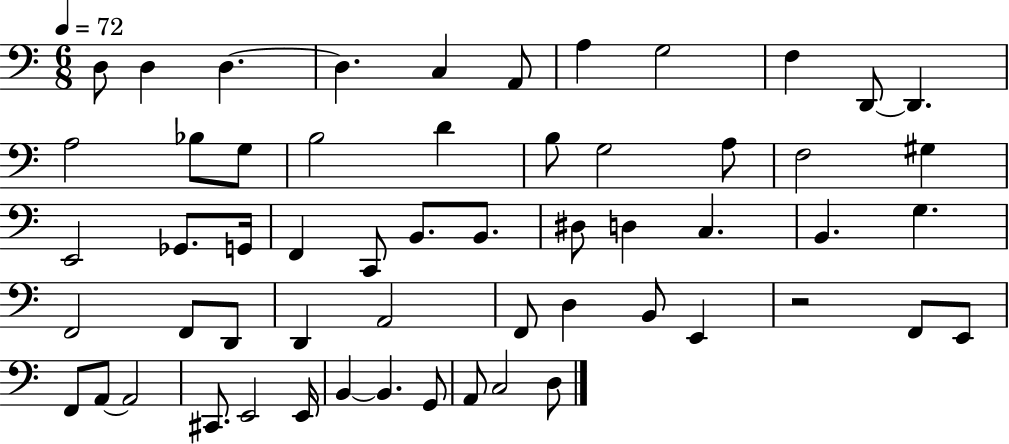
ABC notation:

X:1
T:
M:6/8
L:1/8
Q:1/4=72
K:C clef=bass
D, D,2 D,3- | D,3 C,2 A,, | A,2 G,4 | F,2 D,,- D,,3 |
A,4 _B, G, | B,4 D2 | B, G,4 A, | F,4 ^G,2 |
E,,4 _G,,3/2 =G,,/2 | F,,2 C,, B,,3/2 B,,3/2 | ^D, =D,2 C,3 | B,,3 G,3 |
F,,4 F,, D,, | D,,2 A,,4 | F,, D,2 B,, E,,2 | z4 F,, E,, |
F,, A,,- A,,4 | ^C,,3/2 E,,4 E,,/2 | B,,2- B,,3 G,, | A,, C,4 D, |]